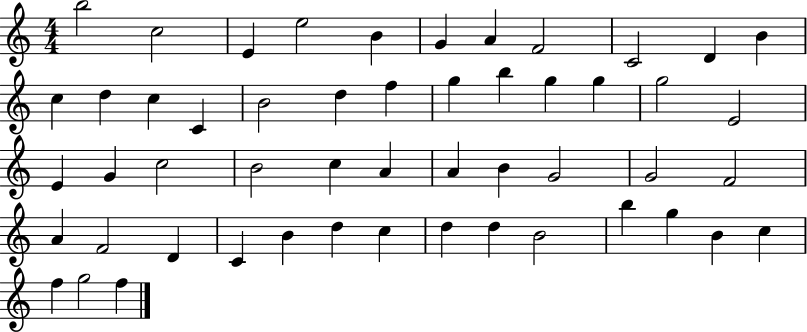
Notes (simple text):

B5/h C5/h E4/q E5/h B4/q G4/q A4/q F4/h C4/h D4/q B4/q C5/q D5/q C5/q C4/q B4/h D5/q F5/q G5/q B5/q G5/q G5/q G5/h E4/h E4/q G4/q C5/h B4/h C5/q A4/q A4/q B4/q G4/h G4/h F4/h A4/q F4/h D4/q C4/q B4/q D5/q C5/q D5/q D5/q B4/h B5/q G5/q B4/q C5/q F5/q G5/h F5/q